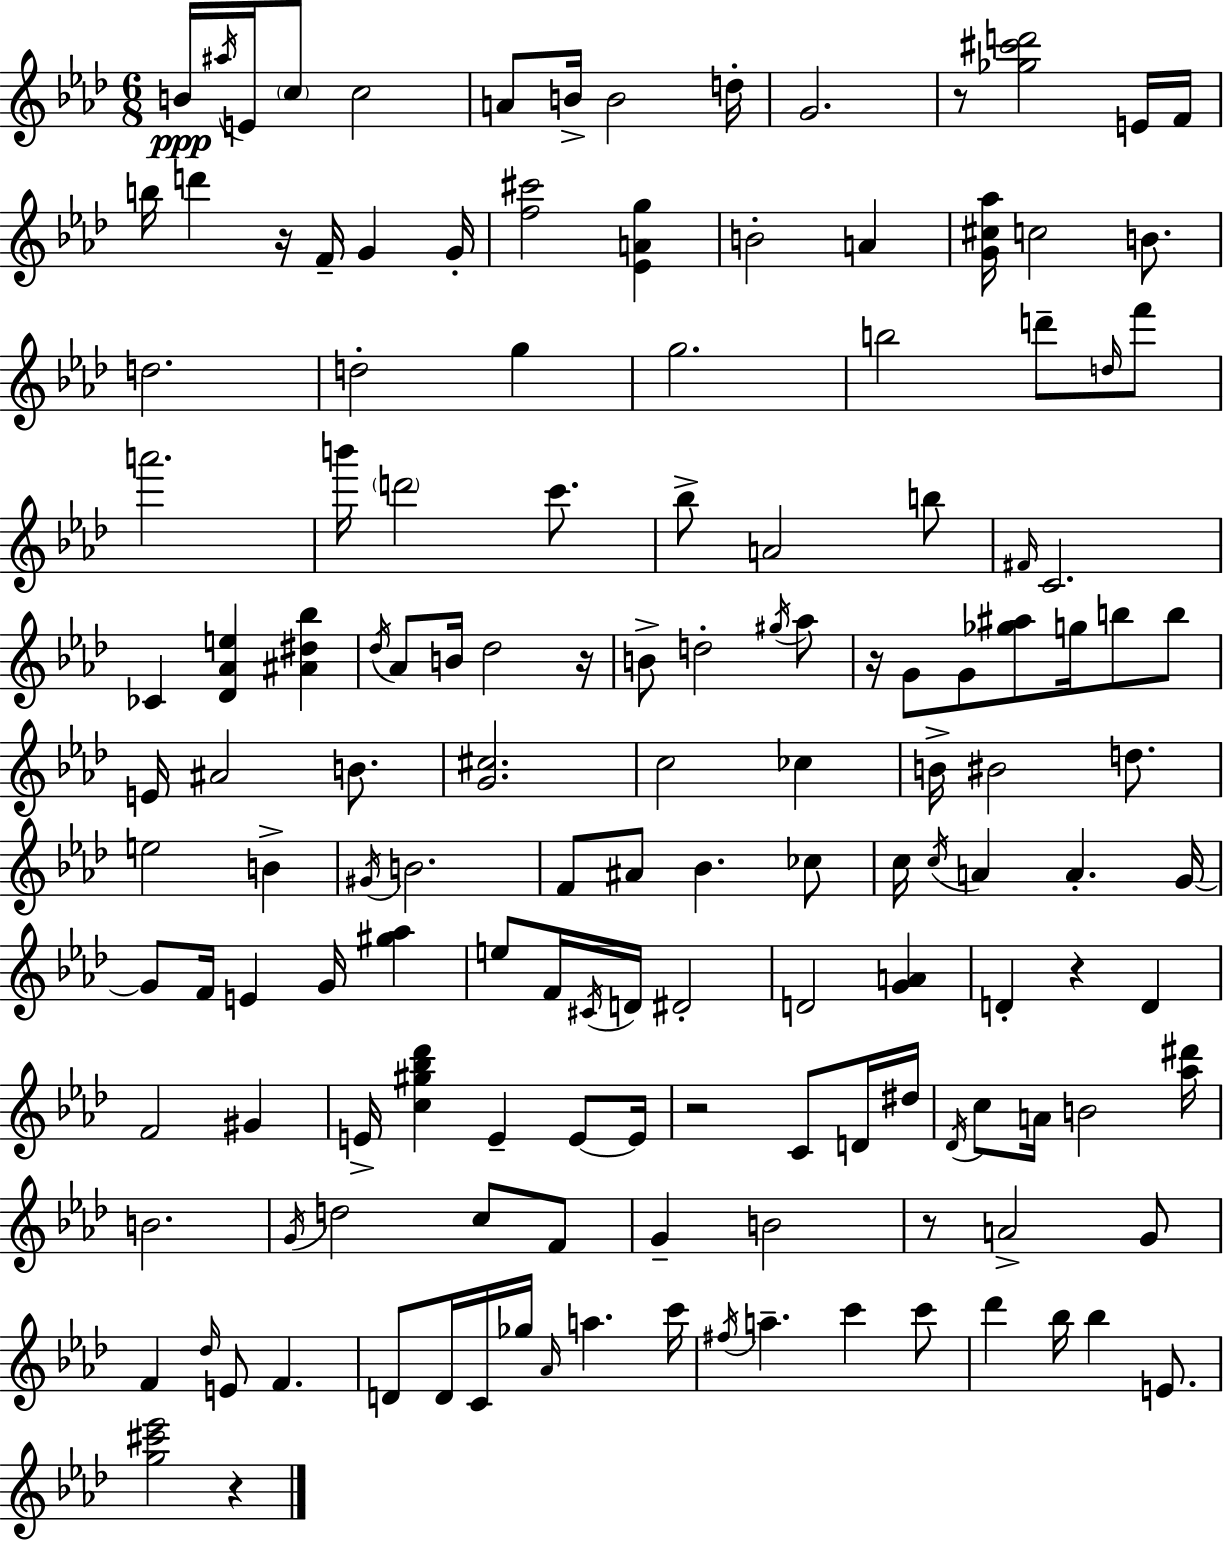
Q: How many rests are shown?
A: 8